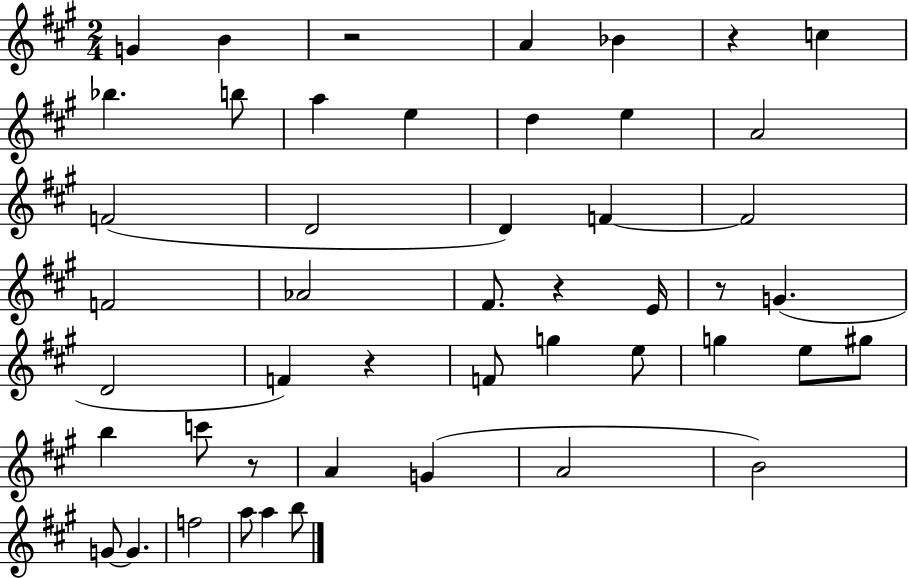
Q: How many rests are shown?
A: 6